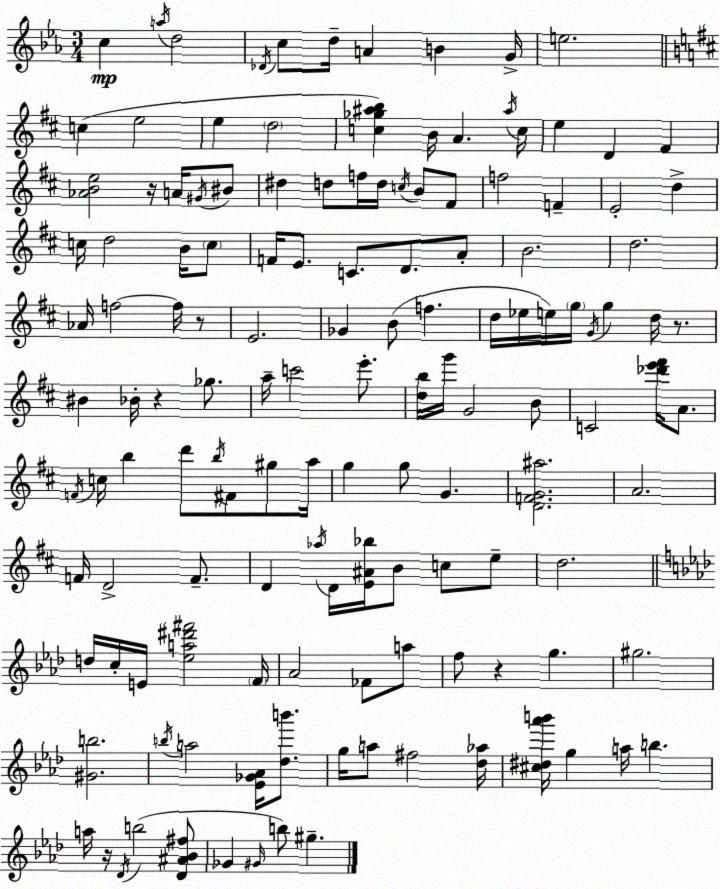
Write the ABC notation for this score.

X:1
T:
M:3/4
L:1/8
K:Eb
!mp!c2 {/=a/2} d4 | {/_D/2} c !tenuto!=d/2 =A2 =B2 !accent!G/2 | =e6 ||
K:D
(=c2 e4 | e2 d4 | [=c_g^ab]2) B/2 =A3 {/^a/2} =c/2 | e2 D2 F2 |
[_ABe]4 z/2 =A/2 {/^G/2} ^B | ^d2 =d =f/2 =d/2 {/=c/2} B ^F | =f4 !tenuto!=F2 | .E4 !accent!d2 |
=c/2 d4 B/2 =c | =F/2 E3/2 =C3/2 D3/2 .A | B6 | d6 |
_A/2 =f4- =f/2 z | E6 | _G2 (B =f3 | d/2 _e/2 =e/2) g/2 {/G/2} g2 d/2 z3/2 |
^B2 ._B/2 z2 _g3/2 | !tenuto!a/2 =c'4 .e'3/2 | [db]/2 g'/2 G4 B | =C4 [_d'e'f']/2 A3/2 |
{/=F/2} =c/2 b2 d' {/b/2} ^F ^g a/2 | g2 g G3 | [D=FG^a]6 | A6 |
=F/2 !accent!D4 !tenuto!=F3/2 | D2 {/_a/2} D/2 [E^A_b]/2 =B =c !tenuto!e | d6 ||
K:Ab
=d/2 .c/2 =E/2 [_e=a^d'^f']4 =F/2 | A4 _F =a | f z2 g3 | ^g6 |
[^G=b]6 | {/=b/2} =a4 [E_G_A]/2 [d=b']3/2 | g/2 =a ^f4 [d_a]/2 | [^c^da'=b']/2 g2 =a/2 =b3 |
=a/2 z/2 {/D/2} (=b4 [D^A_B^f] | _G2 {^G/2} =b) !tenuto!^g3 |]